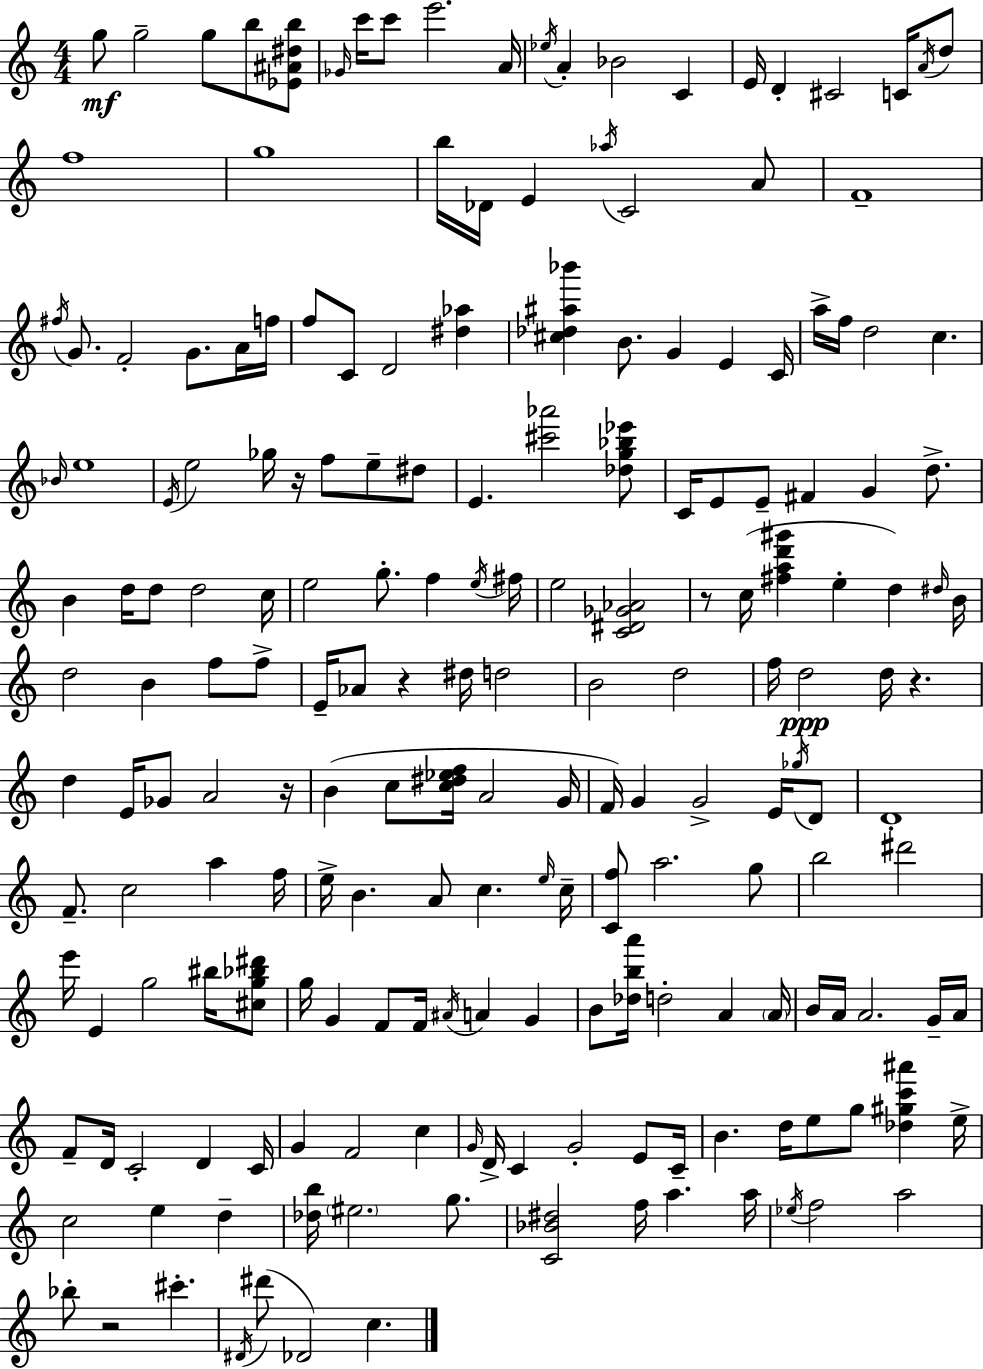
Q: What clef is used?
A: treble